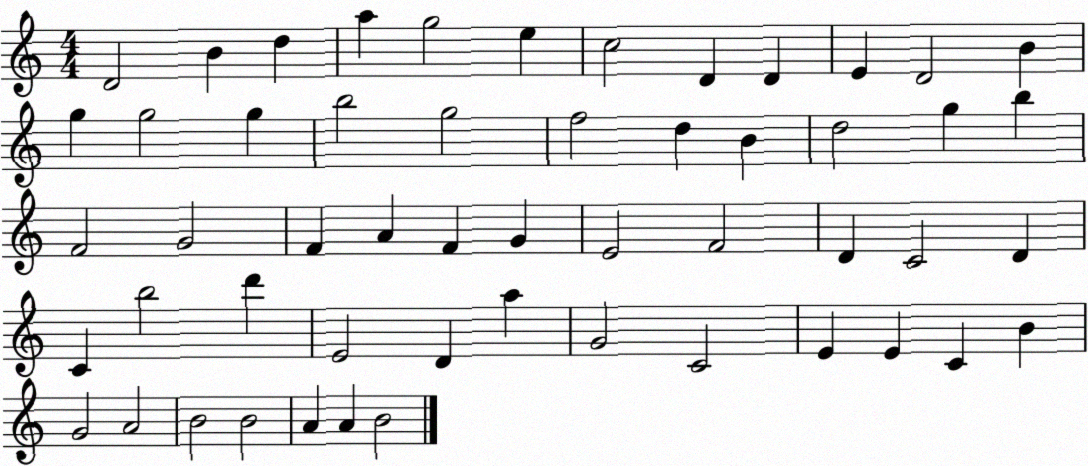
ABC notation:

X:1
T:
M:4/4
L:1/8
K:C
D4 B2 d2 | a2 g4 e2 | c4 D2 D2 | E2 D4 B2 |
g2 g4 g2 | b4 g4 | f4 d2 B2 | d4 g2 b2 |
F4 G4 | F2 A2 F2 G2 | E4 F4 | D2 C4 D2 |
C2 b4 d'2 | E4 D2 a2 | G4 C4 | E2 E2 C2 B2 |
G4 A4 | B4 B4 | A2 A2 B4 |]